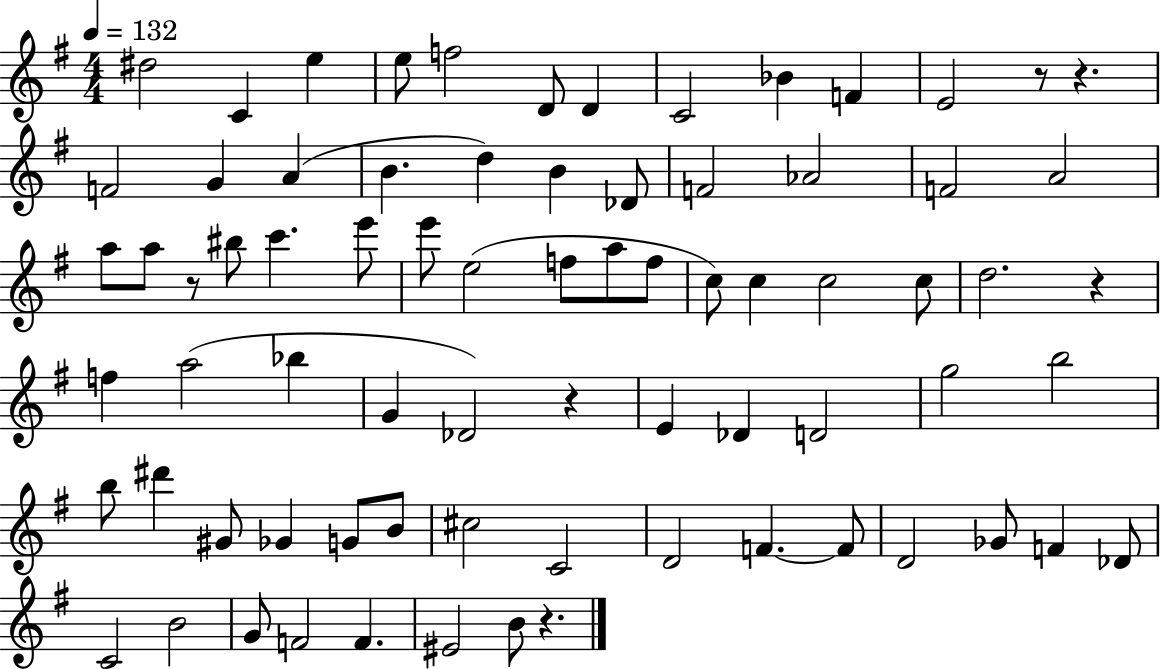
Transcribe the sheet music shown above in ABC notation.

X:1
T:
M:4/4
L:1/8
Q:1/4=132
K:G
^d4 C2 e2 | e =f4 D D2 | C4 _B2 =F2 | E4 z z3 |
=F4 G2 (A2 | B3 d2) B2 _D | =F4 _A4 | =F4 A4 |
a a z ^b c'3 e' | e' (e4 =f a =f | c) c2 c4 c | d6 z2 |
=f2 (a4 _b2 | G2 _D4) z2 | E2 _D2 =D4 | g4 b4 |
b ^d'2 ^G _G2 =G B | ^c4 =C4 | D4 =F3- =F | D4 _G =F2 _D |
C4 B4 | G =F4 =F3 | ^E4 B z3 |]